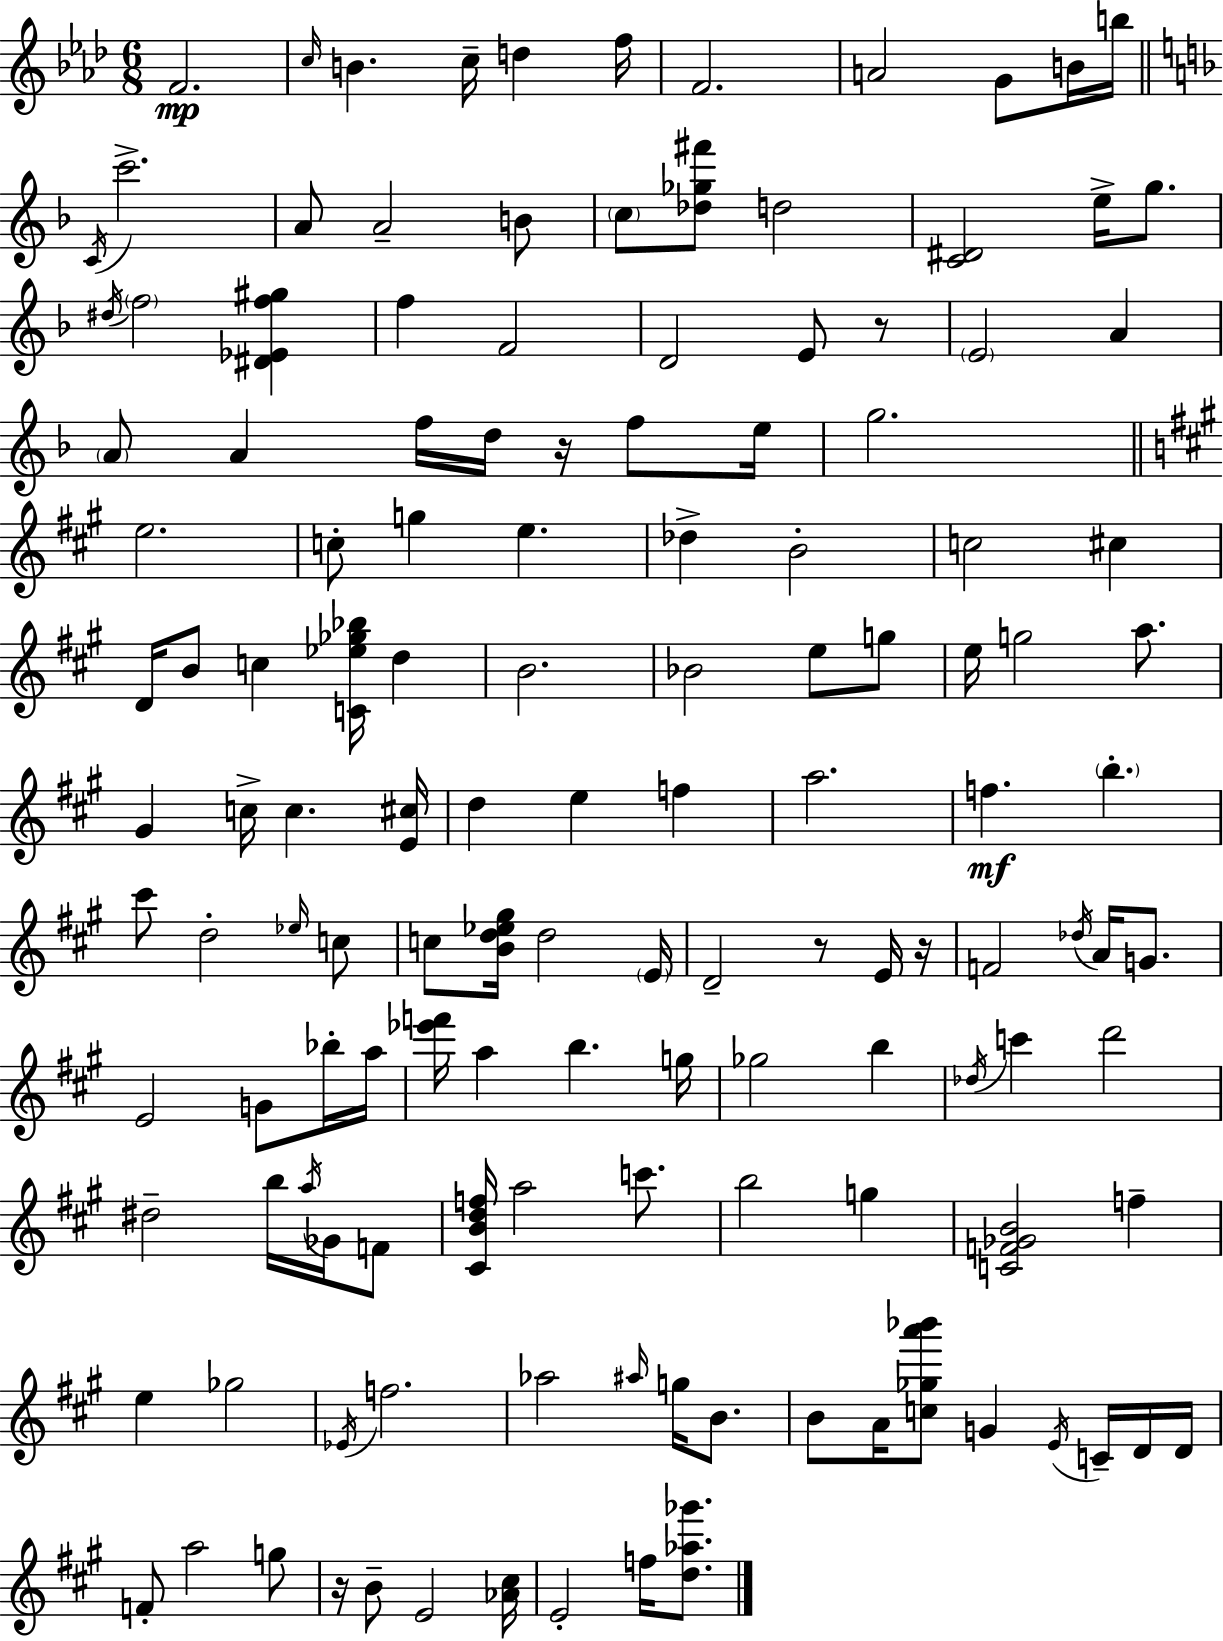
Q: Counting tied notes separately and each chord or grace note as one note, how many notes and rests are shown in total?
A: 137